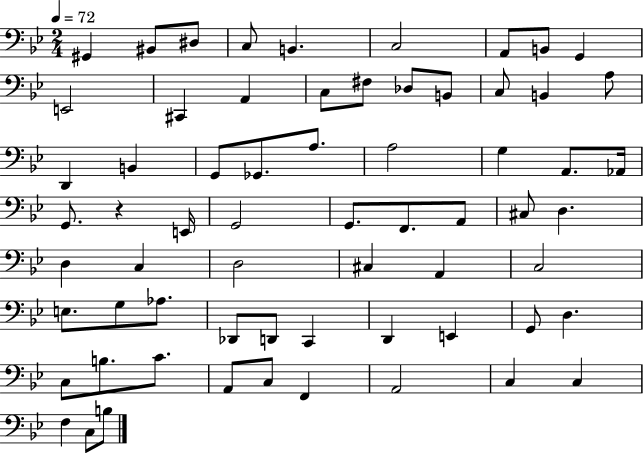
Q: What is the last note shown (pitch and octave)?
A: B3